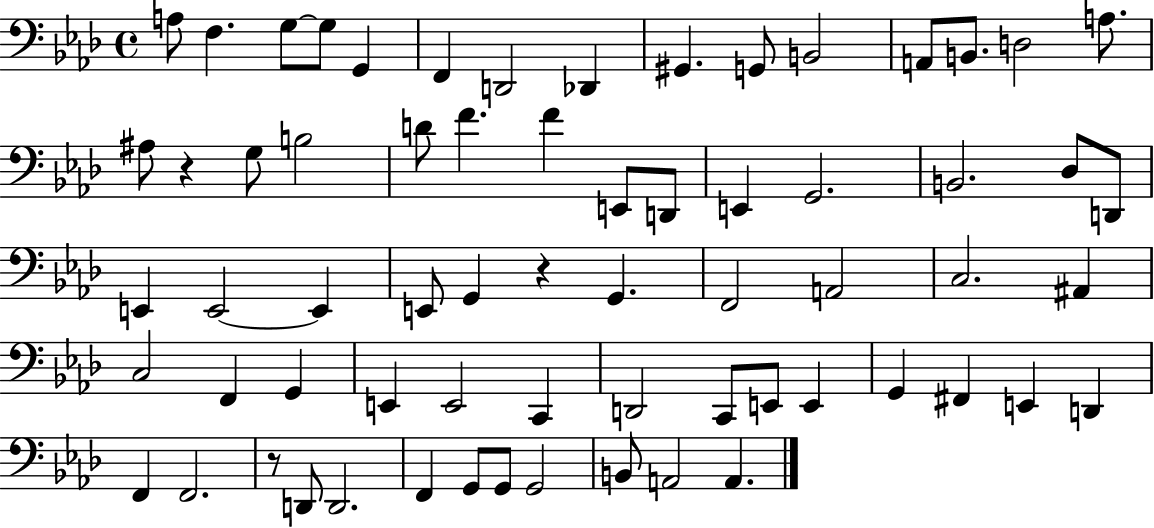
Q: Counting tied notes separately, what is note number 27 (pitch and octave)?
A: Db3